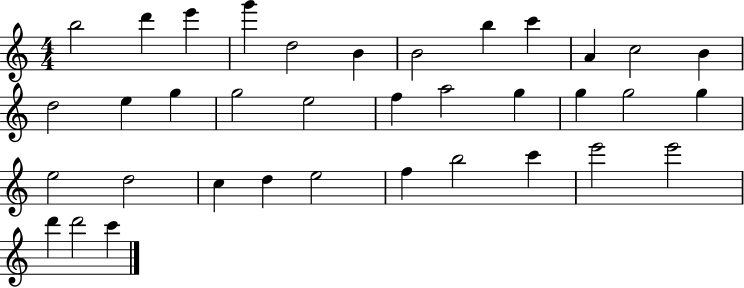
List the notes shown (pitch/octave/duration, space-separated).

B5/h D6/q E6/q G6/q D5/h B4/q B4/h B5/q C6/q A4/q C5/h B4/q D5/h E5/q G5/q G5/h E5/h F5/q A5/h G5/q G5/q G5/h G5/q E5/h D5/h C5/q D5/q E5/h F5/q B5/h C6/q E6/h E6/h D6/q D6/h C6/q